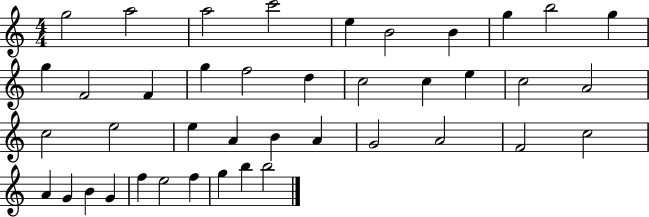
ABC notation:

X:1
T:
M:4/4
L:1/8
K:C
g4 a4 | a4 c'4 | e2 B4 B2 | g2 b4 g2 |
g2 F4 F2 | g2 f4 d2 | c4 c2 e2 | c4 A4 |
c4 e4 | e2 A2 B2 A2 | G4 A4 | F4 c4 |
A2 G2 B2 G2 | f2 e4 f2 | g2 b2 b4 |]